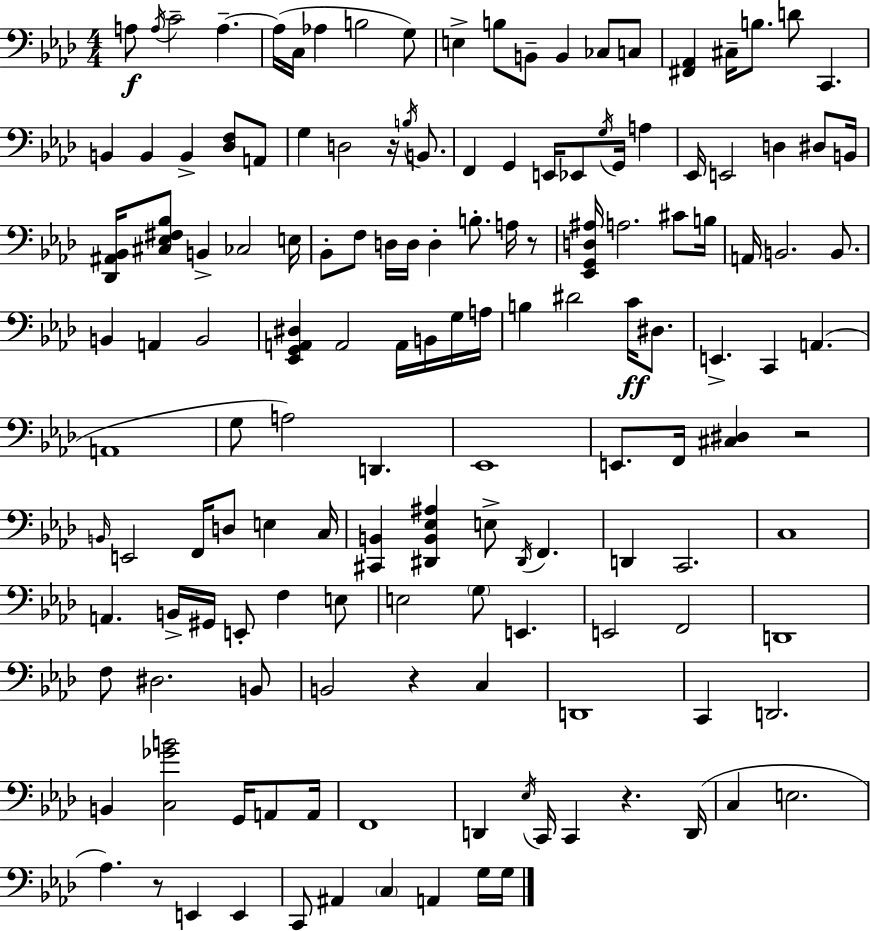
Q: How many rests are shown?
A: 6